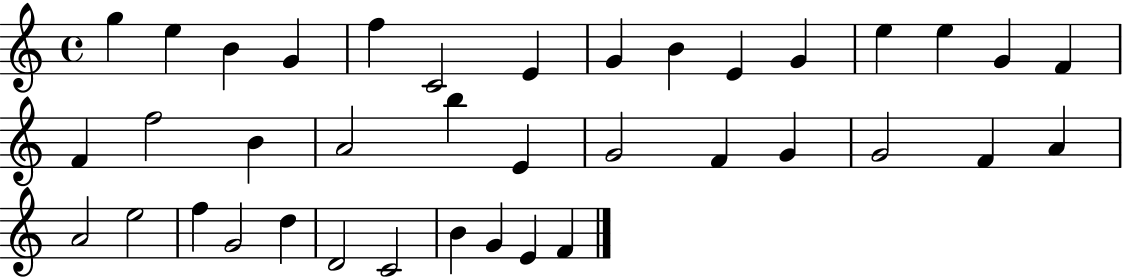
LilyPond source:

{
  \clef treble
  \time 4/4
  \defaultTimeSignature
  \key c \major
  g''4 e''4 b'4 g'4 | f''4 c'2 e'4 | g'4 b'4 e'4 g'4 | e''4 e''4 g'4 f'4 | \break f'4 f''2 b'4 | a'2 b''4 e'4 | g'2 f'4 g'4 | g'2 f'4 a'4 | \break a'2 e''2 | f''4 g'2 d''4 | d'2 c'2 | b'4 g'4 e'4 f'4 | \break \bar "|."
}